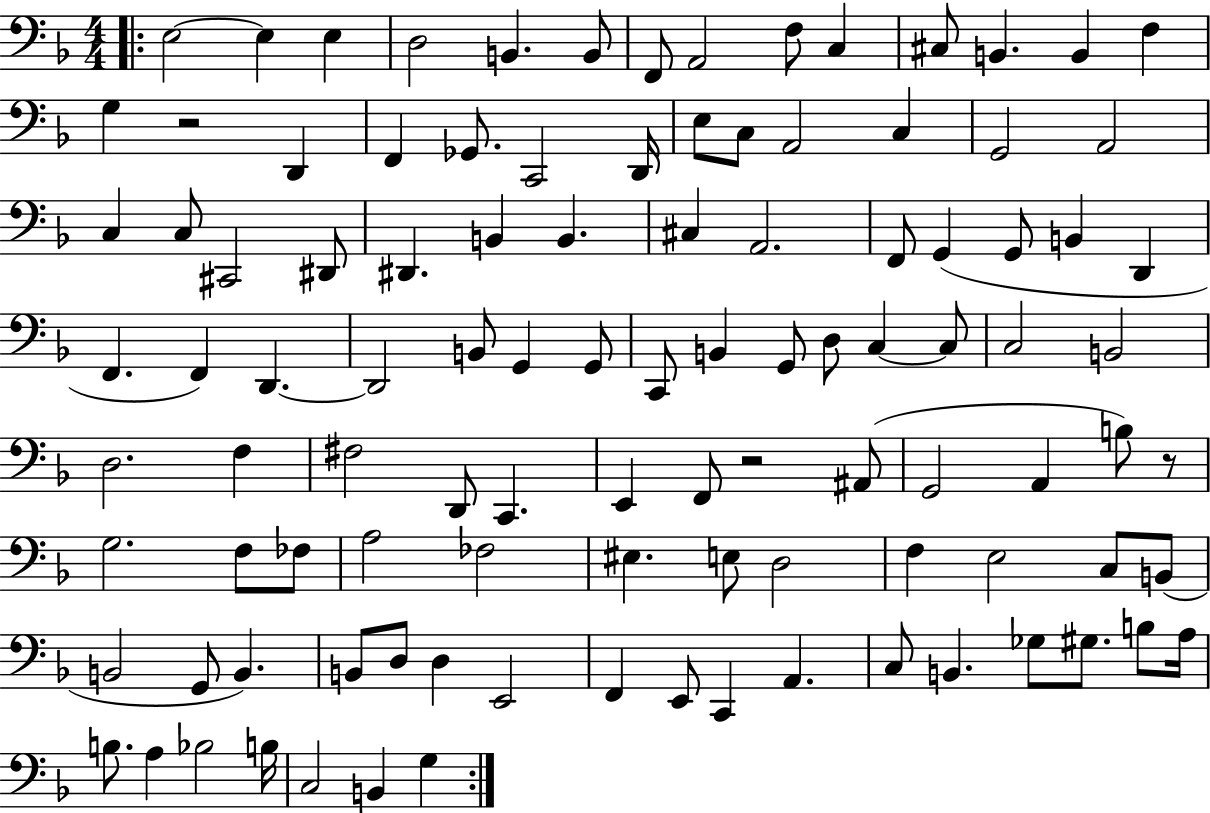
{
  \clef bass
  \numericTimeSignature
  \time 4/4
  \key f \major
  \repeat volta 2 { \bar ".|:" e2~ e4 e4 | d2 b,4. b,8 | f,8 a,2 f8 c4 | cis8 b,4. b,4 f4 | \break g4 r2 d,4 | f,4 ges,8. c,2 d,16 | e8 c8 a,2 c4 | g,2 a,2 | \break c4 c8 cis,2 dis,8 | dis,4. b,4 b,4. | cis4 a,2. | f,8 g,4( g,8 b,4 d,4 | \break f,4. f,4) d,4.~ | d,2 b,8 g,4 g,8 | c,8 b,4 g,8 d8 c4~ c8 | c2 b,2 | \break d2. f4 | fis2 d,8 c,4. | e,4 f,8 r2 ais,8( | g,2 a,4 b8) r8 | \break g2. f8 fes8 | a2 fes2 | eis4. e8 d2 | f4 e2 c8 b,8( | \break b,2 g,8 b,4.) | b,8 d8 d4 e,2 | f,4 e,8 c,4 a,4. | c8 b,4. ges8 gis8. b8 a16 | \break b8. a4 bes2 b16 | c2 b,4 g4 | }
}